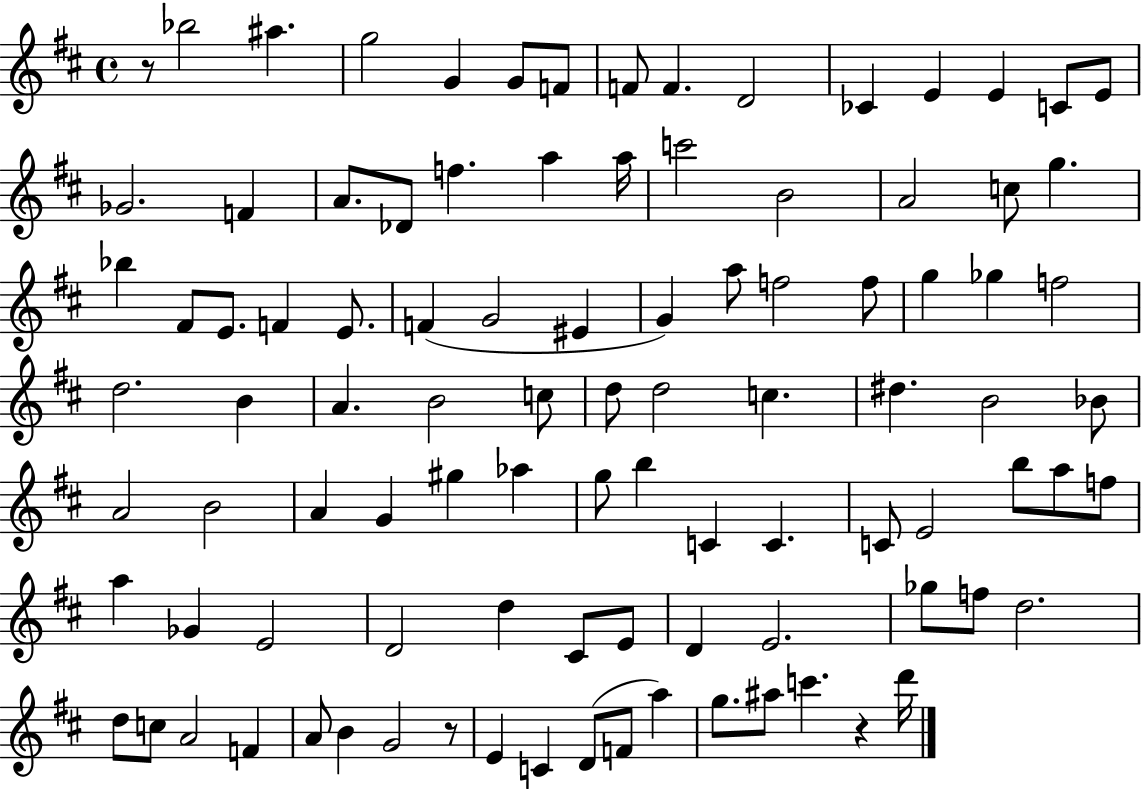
{
  \clef treble
  \time 4/4
  \defaultTimeSignature
  \key d \major
  r8 bes''2 ais''4. | g''2 g'4 g'8 f'8 | f'8 f'4. d'2 | ces'4 e'4 e'4 c'8 e'8 | \break ges'2. f'4 | a'8. des'8 f''4. a''4 a''16 | c'''2 b'2 | a'2 c''8 g''4. | \break bes''4 fis'8 e'8. f'4 e'8. | f'4( g'2 eis'4 | g'4) a''8 f''2 f''8 | g''4 ges''4 f''2 | \break d''2. b'4 | a'4. b'2 c''8 | d''8 d''2 c''4. | dis''4. b'2 bes'8 | \break a'2 b'2 | a'4 g'4 gis''4 aes''4 | g''8 b''4 c'4 c'4. | c'8 e'2 b''8 a''8 f''8 | \break a''4 ges'4 e'2 | d'2 d''4 cis'8 e'8 | d'4 e'2. | ges''8 f''8 d''2. | \break d''8 c''8 a'2 f'4 | a'8 b'4 g'2 r8 | e'4 c'4 d'8( f'8 a''4) | g''8. ais''8 c'''4. r4 d'''16 | \break \bar "|."
}